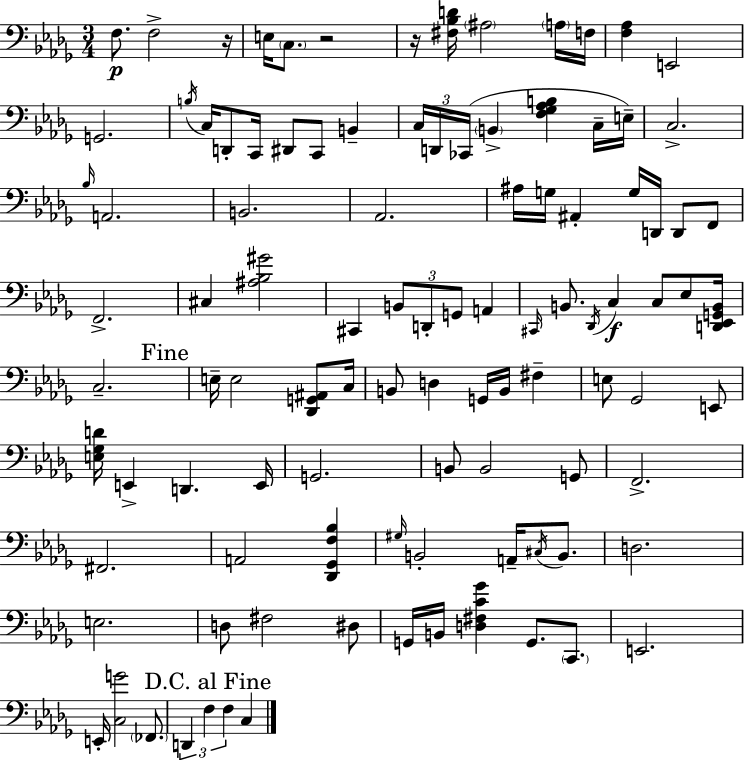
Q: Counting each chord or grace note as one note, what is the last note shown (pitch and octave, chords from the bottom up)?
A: C3